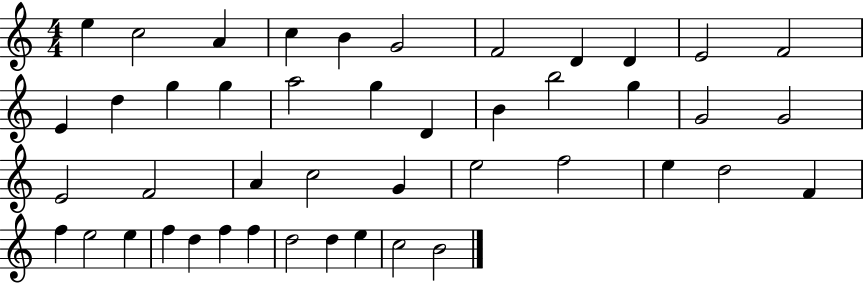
E5/q C5/h A4/q C5/q B4/q G4/h F4/h D4/q D4/q E4/h F4/h E4/q D5/q G5/q G5/q A5/h G5/q D4/q B4/q B5/h G5/q G4/h G4/h E4/h F4/h A4/q C5/h G4/q E5/h F5/h E5/q D5/h F4/q F5/q E5/h E5/q F5/q D5/q F5/q F5/q D5/h D5/q E5/q C5/h B4/h